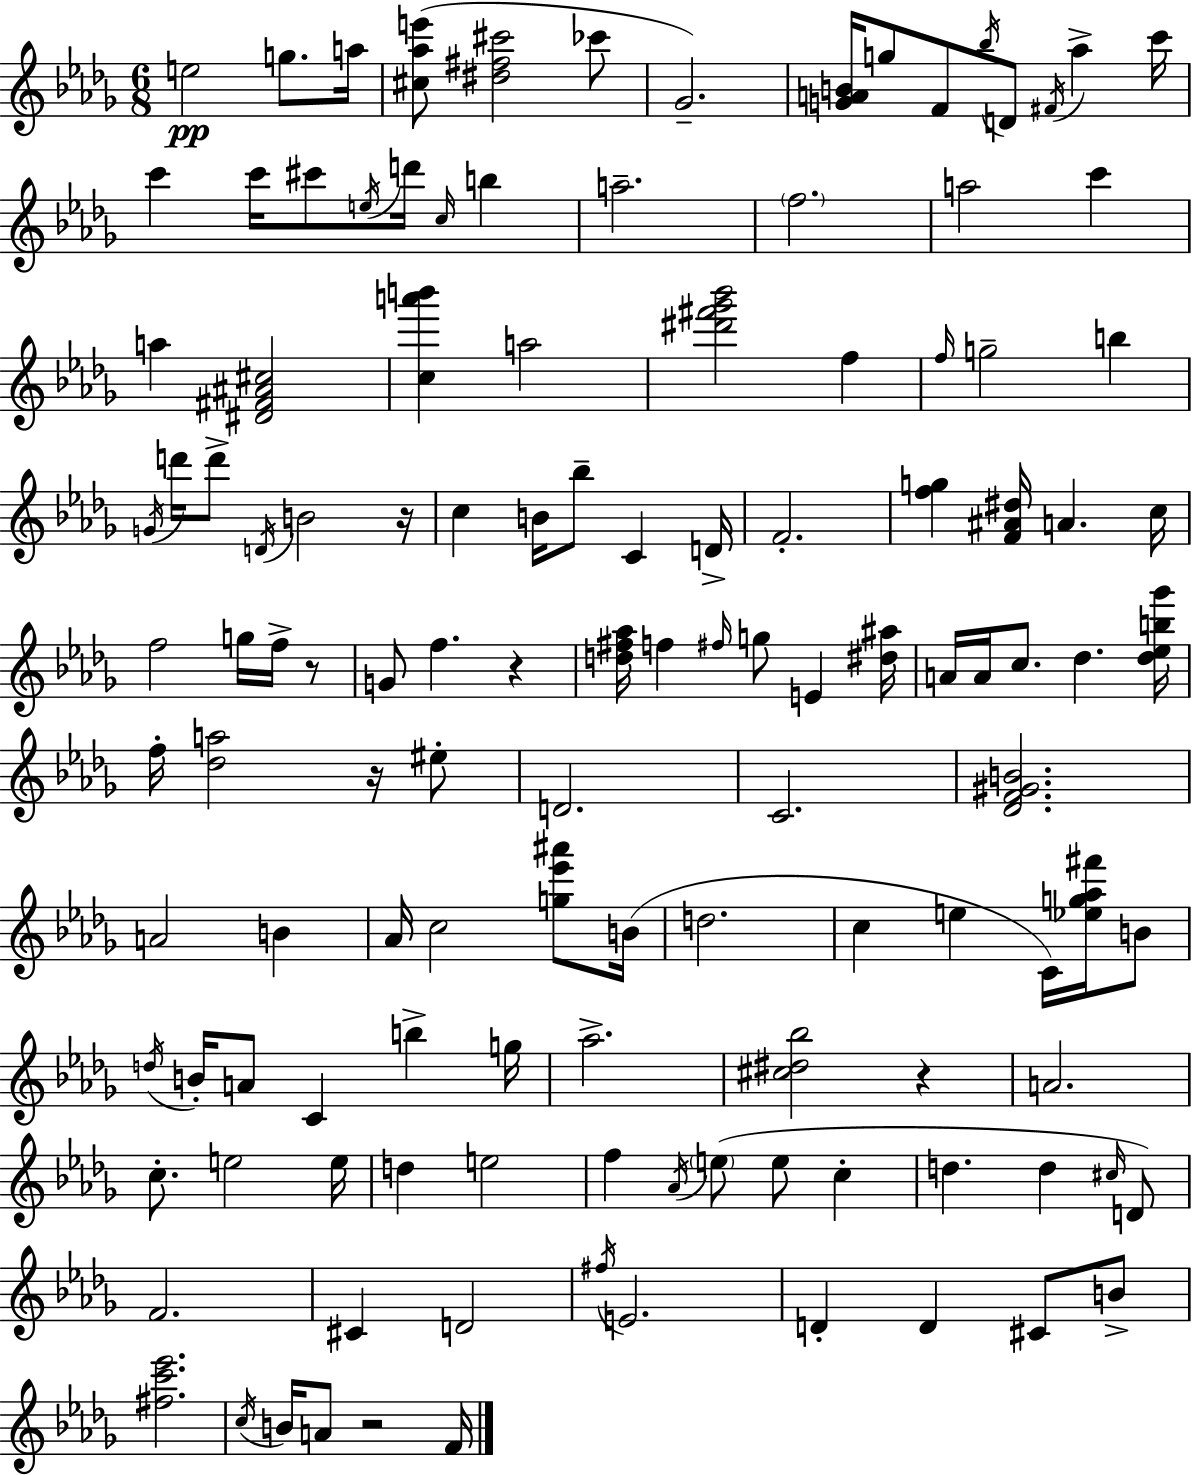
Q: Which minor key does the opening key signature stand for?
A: Bb minor